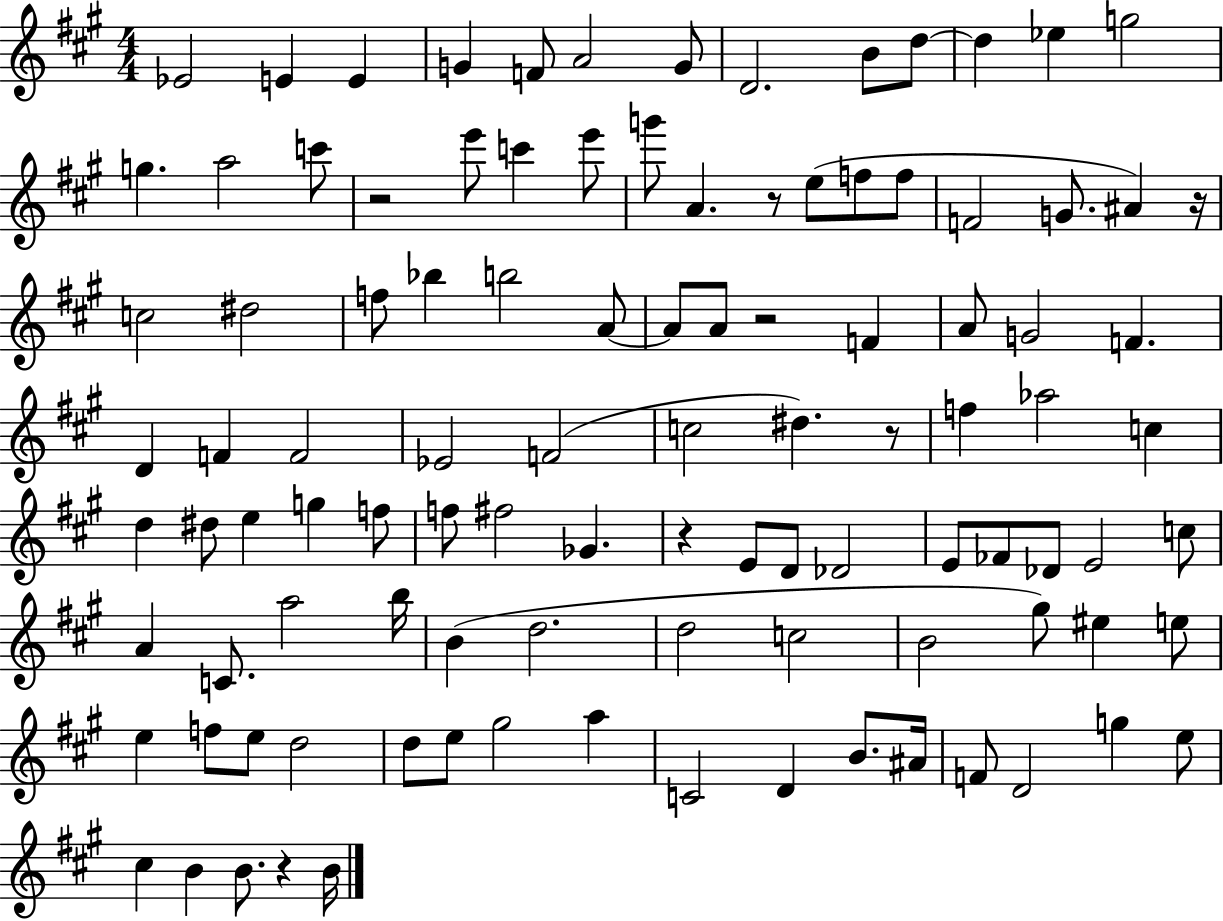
Eb4/h E4/q E4/q G4/q F4/e A4/h G4/e D4/h. B4/e D5/e D5/q Eb5/q G5/h G5/q. A5/h C6/e R/h E6/e C6/q E6/e G6/e A4/q. R/e E5/e F5/e F5/e F4/h G4/e. A#4/q R/s C5/h D#5/h F5/e Bb5/q B5/h A4/e A4/e A4/e R/h F4/q A4/e G4/h F4/q. D4/q F4/q F4/h Eb4/h F4/h C5/h D#5/q. R/e F5/q Ab5/h C5/q D5/q D#5/e E5/q G5/q F5/e F5/e F#5/h Gb4/q. R/q E4/e D4/e Db4/h E4/e Fb4/e Db4/e E4/h C5/e A4/q C4/e. A5/h B5/s B4/q D5/h. D5/h C5/h B4/h G#5/e E#5/q E5/e E5/q F5/e E5/e D5/h D5/e E5/e G#5/h A5/q C4/h D4/q B4/e. A#4/s F4/e D4/h G5/q E5/e C#5/q B4/q B4/e. R/q B4/s